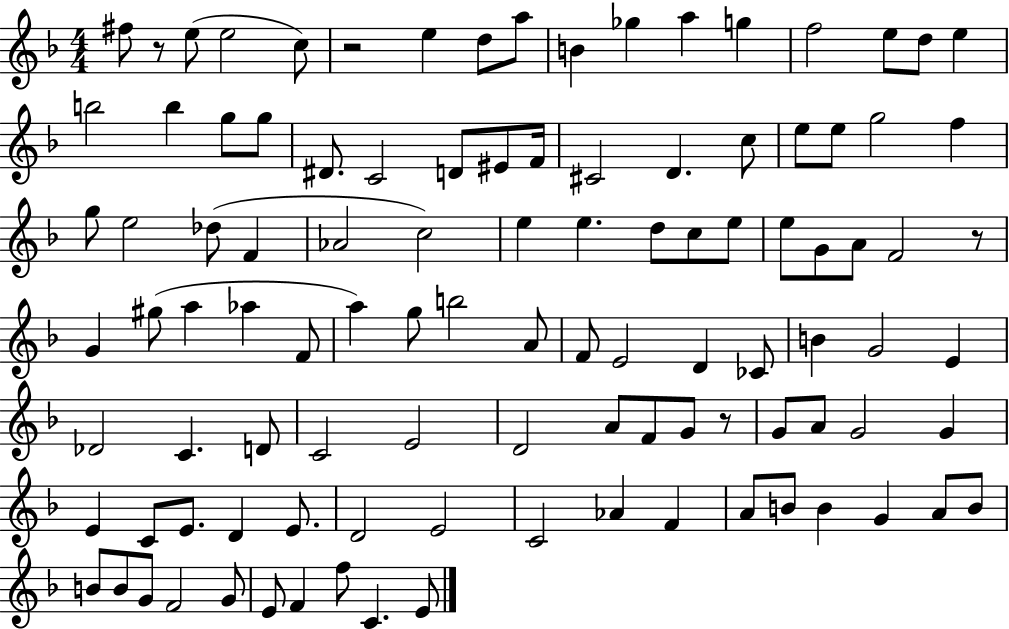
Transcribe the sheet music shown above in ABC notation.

X:1
T:
M:4/4
L:1/8
K:F
^f z (e e4 c) | z4 e2 d a | =B2 _g2 a2 =g2 | f4 e d e2 |
=b4 =b2 g g | ^D3/2 C4 =D ^E F/2 | ^C4 D3 =c | e e g4 f2 |
g e4 (_d F2 | _A4 c4) | e2 e3 d c e | e G A F4 z |
G2 (^g a2 _a2 F | a2) g =b4 A | F E4 D2 _C | =B2 G4 E2 |
_D4 C3 =D | C4 E4 | D4 A F G z | G A G4 G2 |
E2 C E3/2 D2 E3/2 | D4 E4 | C4 _A2 F2 | A =B =B2 G2 A =B |
=B =B G F4 G | E F2 f C3 E |]